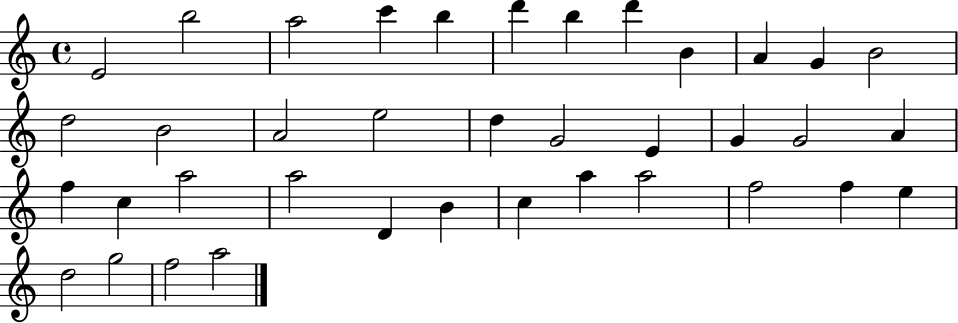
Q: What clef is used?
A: treble